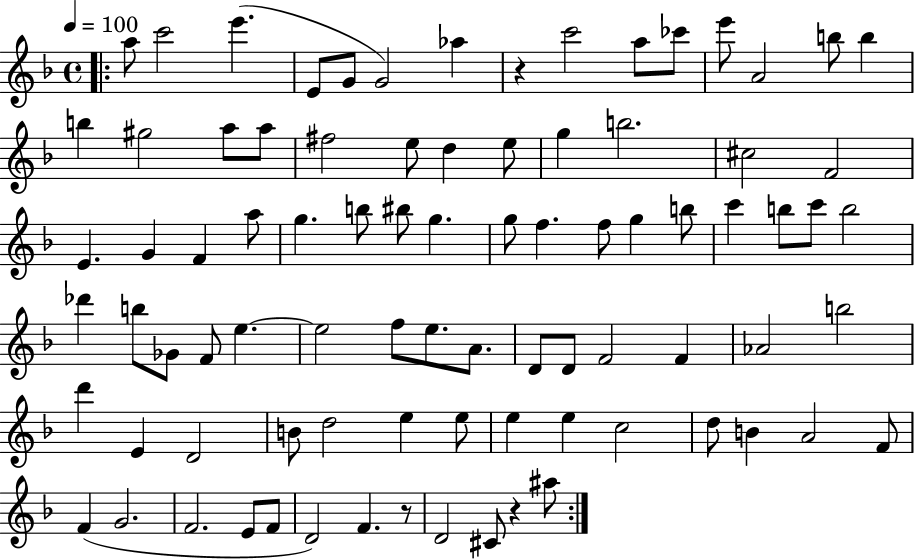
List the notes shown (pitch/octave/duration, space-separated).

A5/e C6/h E6/q. E4/e G4/e G4/h Ab5/q R/q C6/h A5/e Cb6/e E6/e A4/h B5/e B5/q B5/q G#5/h A5/e A5/e F#5/h E5/e D5/q E5/e G5/q B5/h. C#5/h F4/h E4/q. G4/q F4/q A5/e G5/q. B5/e B#5/e G5/q. G5/e F5/q. F5/e G5/q B5/e C6/q B5/e C6/e B5/h Db6/q B5/e Gb4/e F4/e E5/q. E5/h F5/e E5/e. A4/e. D4/e D4/e F4/h F4/q Ab4/h B5/h D6/q E4/q D4/h B4/e D5/h E5/q E5/e E5/q E5/q C5/h D5/e B4/q A4/h F4/e F4/q G4/h. F4/h. E4/e F4/e D4/h F4/q. R/e D4/h C#4/e R/q A#5/e